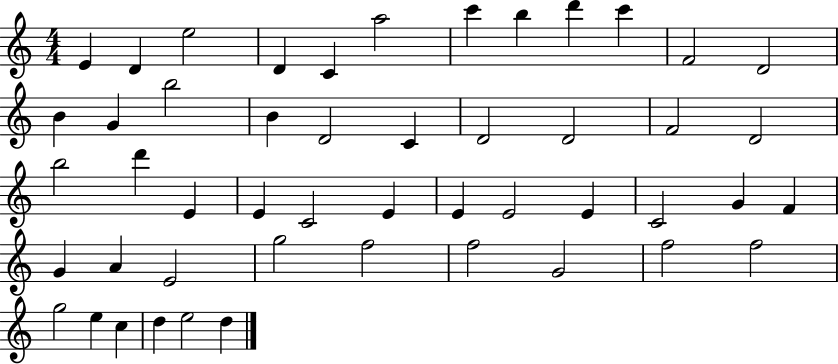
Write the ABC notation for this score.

X:1
T:
M:4/4
L:1/8
K:C
E2 D2 e4 | D2 C2 a4 | c'2 b2 d'2 c'2 | F4 D4 |
B2 G2 b4 | B2 D4 C2 | D4 D4 | F4 D4 |
b4 d'2 E2 | E2 C4 E2 | E2 E4 E2 | C4 G2 F2 |
G2 A2 E4 | g4 f4 | f4 G4 | f4 f4 |
g4 e2 c2 | d2 e4 d2 |]